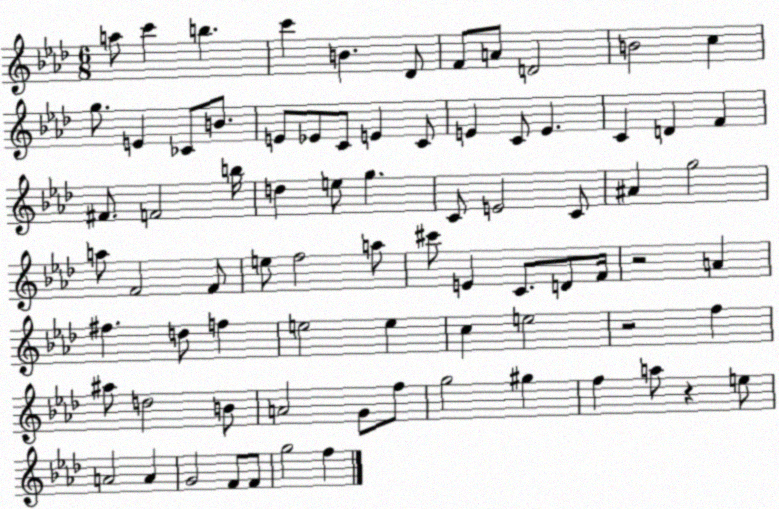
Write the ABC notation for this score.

X:1
T:
M:6/8
L:1/8
K:Ab
=a c'2 =b3 | c'2 =B3 D | F =A =D4 | =B4 c2 |
g3/2 =E2 _C =B3/2 | =E _E C =E2 C | =E2 C =E3 | C2 =D2 F2 |
^F3/2 =F4 =b/2 | =d2 =e g3 | C =E4 C | ^A2 g4 |
=a F4 F | =e f4 =a | ^c' =E2 =C3/2 =D F/2 | z4 =A2 |
^f3 =d =f2 | =e4 =e2 | c2 =e4 | z4 f2 |
^a =d4 =B | =A4 G f | g4 ^g2 | f2 =a z2 =e |
=A4 =A2 | G4 F F | g4 f2 |]